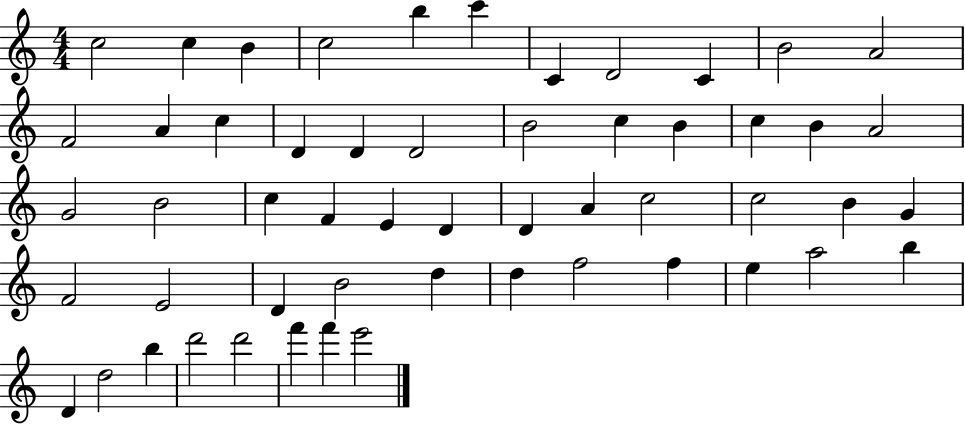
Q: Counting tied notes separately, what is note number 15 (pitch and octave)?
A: D4